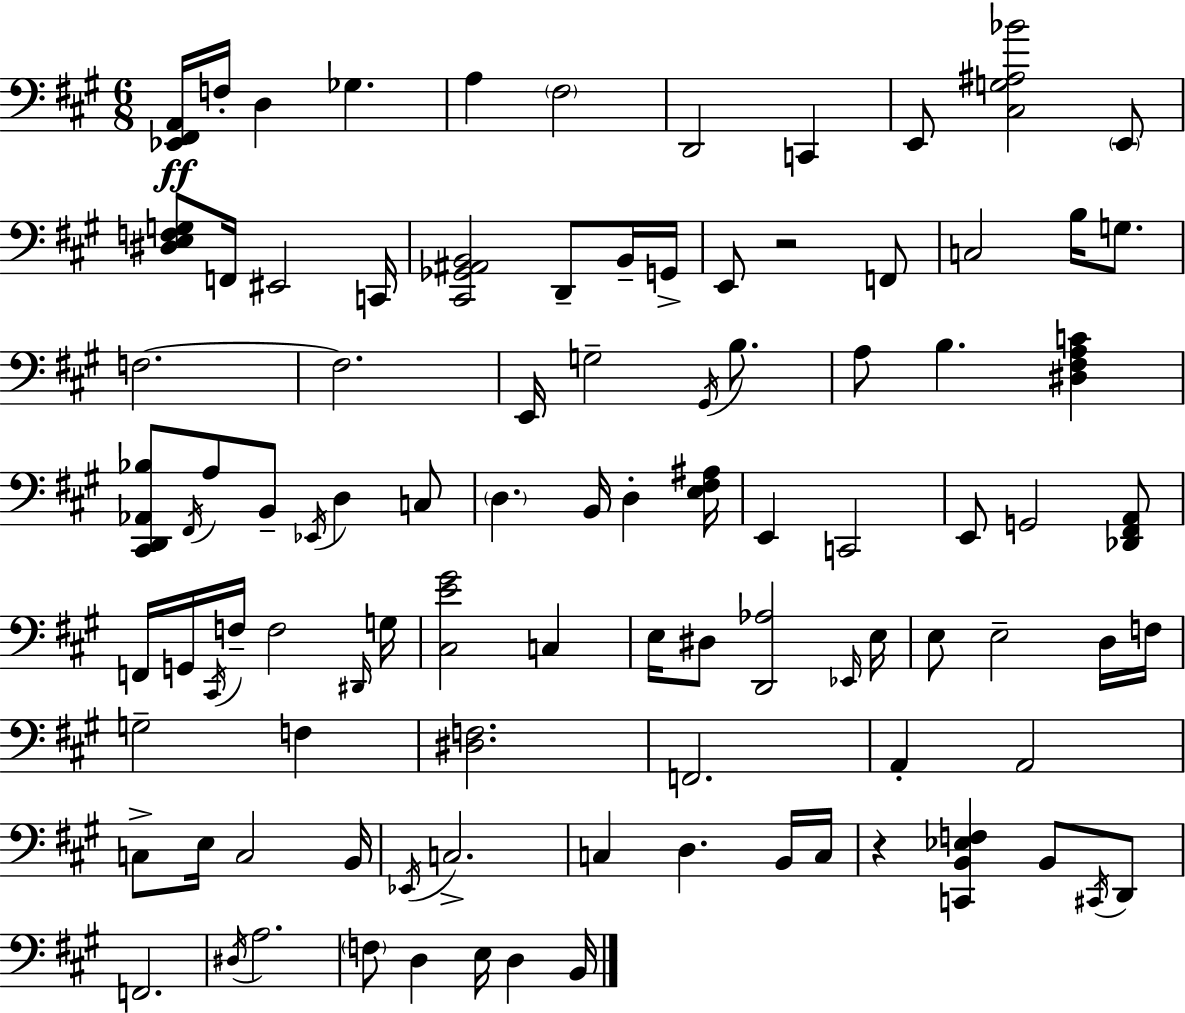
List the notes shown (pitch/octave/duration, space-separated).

[Eb2,F#2,A2]/s F3/s D3/q Gb3/q. A3/q F#3/h D2/h C2/q E2/e [C#3,G3,A#3,Bb4]/h E2/e [D#3,E3,F3,G3]/e F2/s E#2/h C2/s [C#2,Gb2,A#2,B2]/h D2/e B2/s G2/s E2/e R/h F2/e C3/h B3/s G3/e. F3/h. F3/h. E2/s G3/h {G#2/s} B3/e. A3/e B3/q. [D#3,F#3,A3,C4]/q [C#2,D2,Ab2,Bb3]/e {F#2/s} A3/e B2/e {Eb2/s} D3/q C3/e D3/q. B2/s D3/q [E3,F#3,A#3]/s E2/q C2/h E2/e G2/h [Db2,F#2,A2]/e F2/s G2/s {C#2/s} F3/s F3/h {D#2/s} G3/s [C#3,E4,G#4]/h C3/q E3/s D#3/e [D2,Ab3]/h {Eb2/s} E3/s E3/e E3/h D3/s F3/s G3/h F3/q [D#3,F3]/h. F2/h. A2/q A2/h C3/e E3/s C3/h B2/s {Eb2/s} C3/h. C3/q D3/q. B2/s C3/s R/q [C2,B2,Eb3,F3]/q B2/e {C#2/s} D2/e F2/h. {D#3/s} A3/h. F3/e D3/q E3/s D3/q B2/s